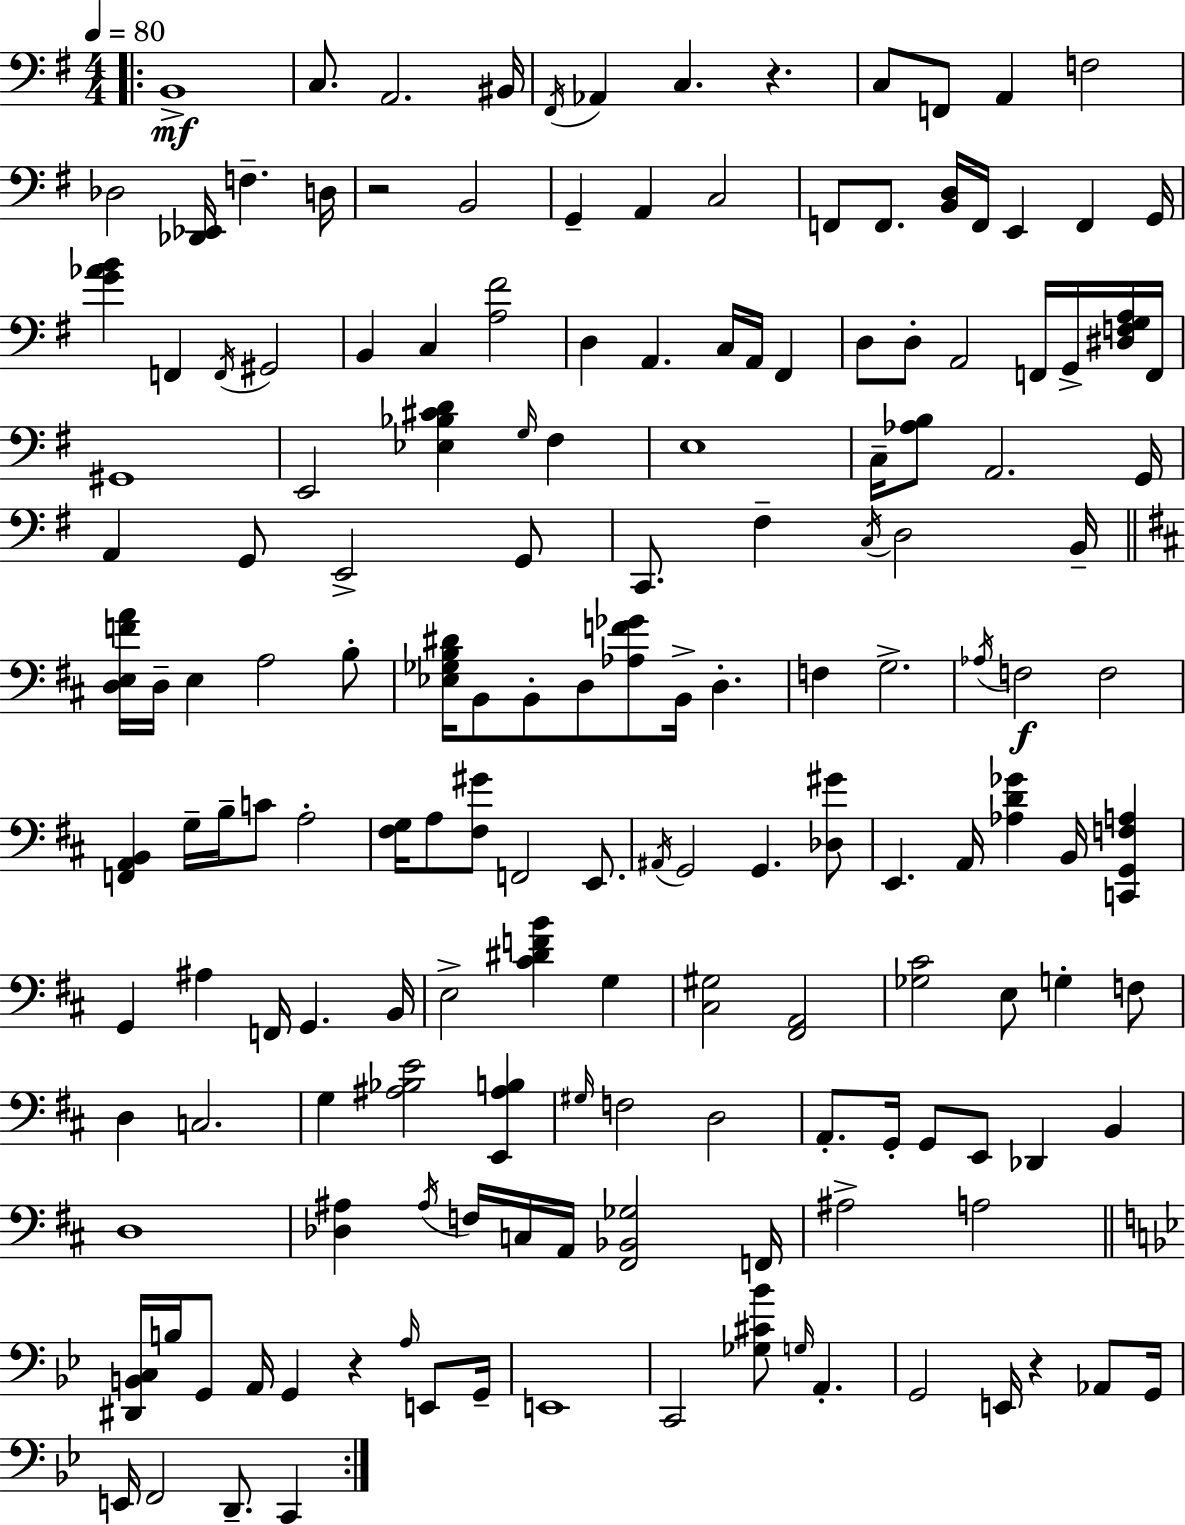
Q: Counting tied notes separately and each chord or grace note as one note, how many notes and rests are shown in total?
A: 163